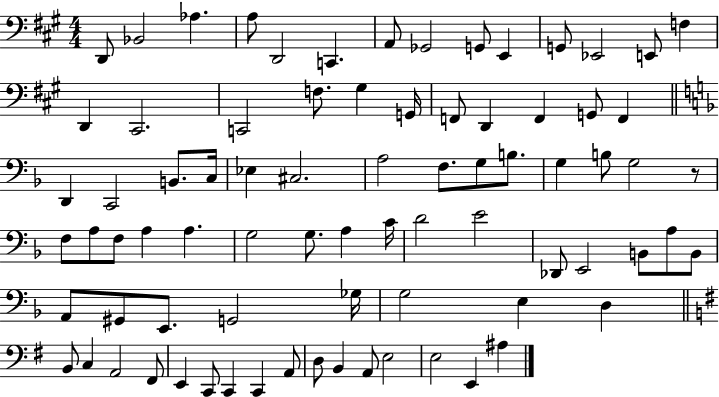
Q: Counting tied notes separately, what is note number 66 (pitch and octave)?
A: F#2